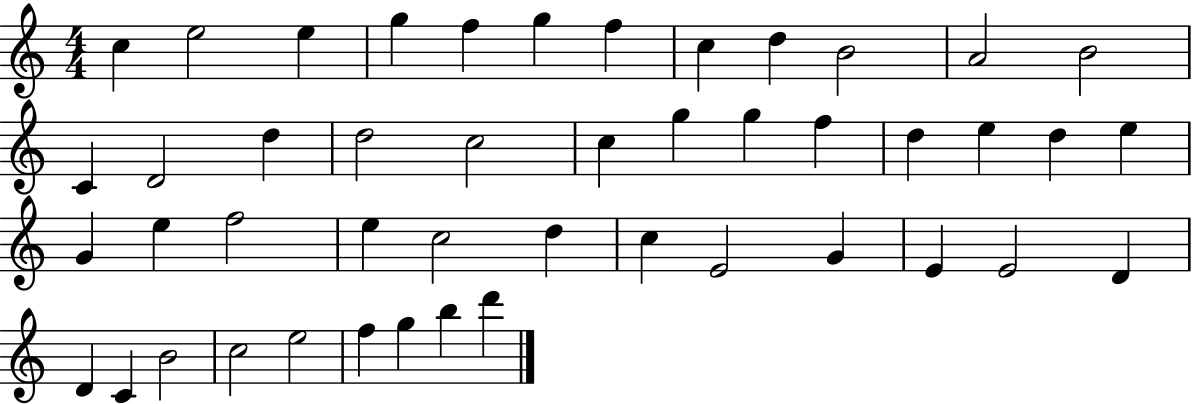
C5/q E5/h E5/q G5/q F5/q G5/q F5/q C5/q D5/q B4/h A4/h B4/h C4/q D4/h D5/q D5/h C5/h C5/q G5/q G5/q F5/q D5/q E5/q D5/q E5/q G4/q E5/q F5/h E5/q C5/h D5/q C5/q E4/h G4/q E4/q E4/h D4/q D4/q C4/q B4/h C5/h E5/h F5/q G5/q B5/q D6/q